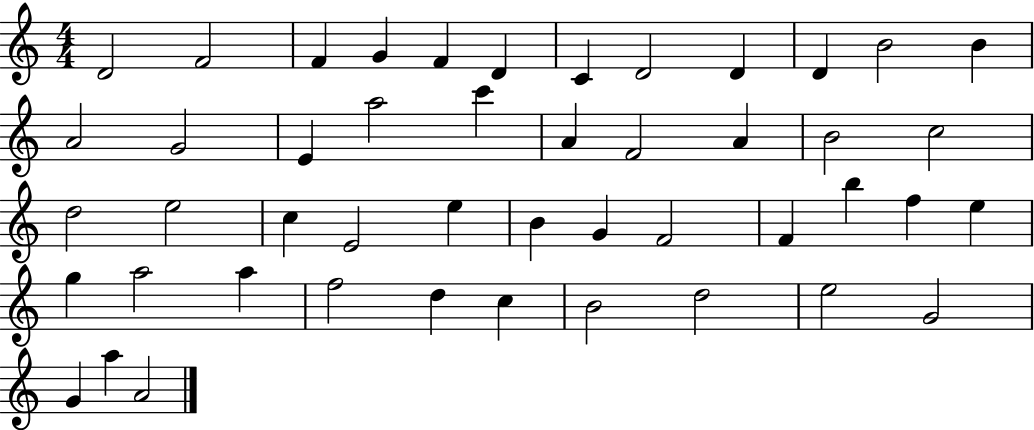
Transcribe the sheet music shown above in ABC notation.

X:1
T:
M:4/4
L:1/8
K:C
D4 F4 | F2 G2 F2 D2 | C2 D4 D2 | D2 B4 B2 |
A4 G4 | E2 a4 c'2 | A2 F4 A2 | B4 c4 |
d4 e4 | c2 E4 e2 | B2 G2 F4 | F2 b2 f2 e2 |
g2 a4 a2 | f4 d2 c2 | B4 d4 | e4 G4 |
G2 a2 A4 |]